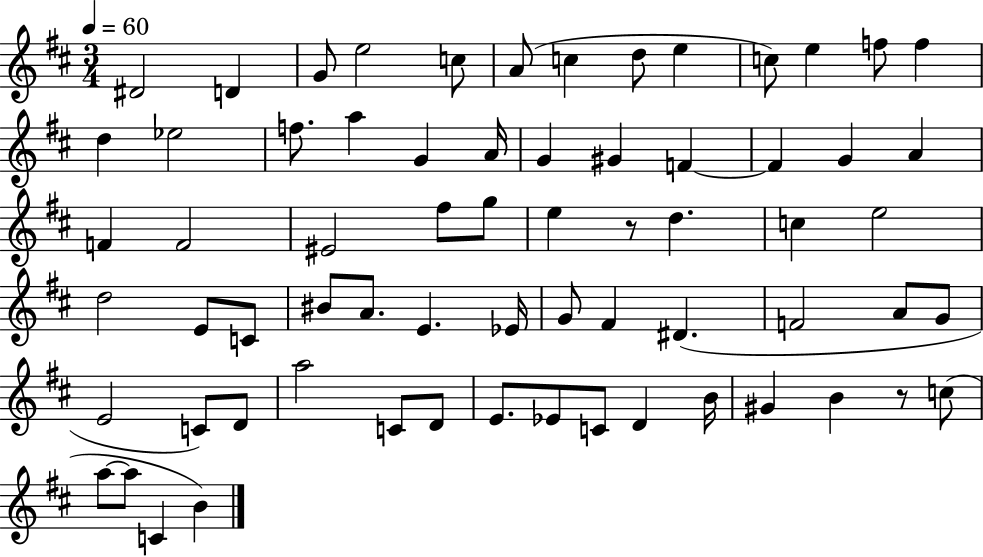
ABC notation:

X:1
T:
M:3/4
L:1/8
Q:1/4=60
K:D
^D4 =D2 | G e4 =c | (A =c2 d e2 | =c) e2 =f =f2 |
d2 _e4 | =f3/2 a2 G2 A/2 | G2 ^G2 =F2- | =F2 G2 A2 |
=F2 =F4 | ^E4 f g | e2 z d3 | =c2 e4 |
d4 E =C | ^B A3/2 E3 _E/2 | G F2 (^D3 | =F4 A G |
E4 =C) D | a4 =C D | E3/2 _E =C D2 B/2 | ^G2 B2 z (=c |
a- a =C2 B2) |]